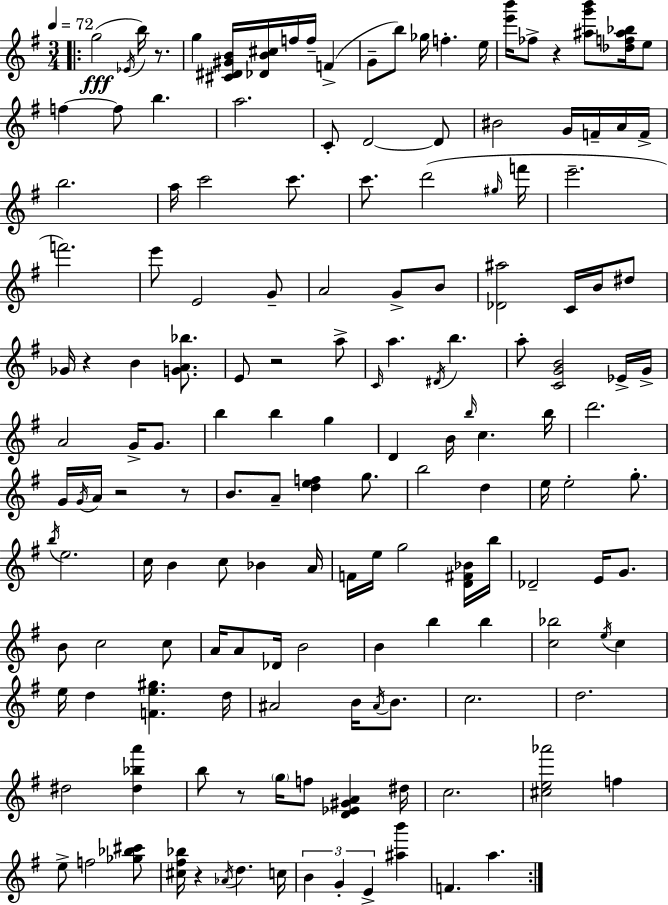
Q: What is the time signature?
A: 3/4